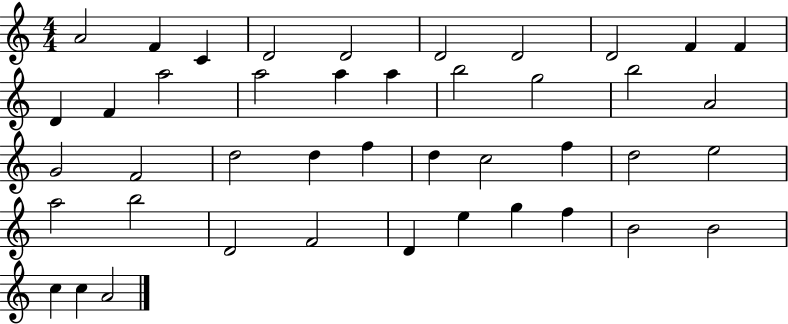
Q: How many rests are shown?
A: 0